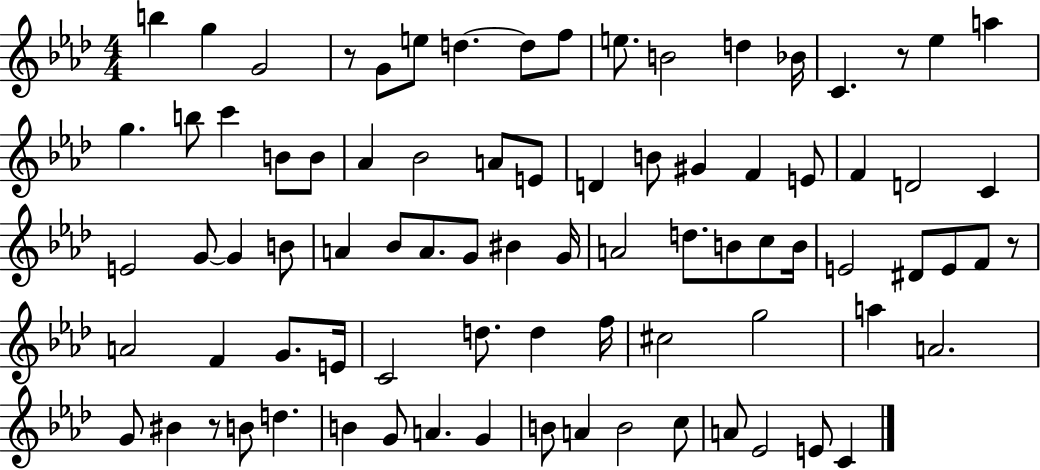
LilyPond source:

{
  \clef treble
  \numericTimeSignature
  \time 4/4
  \key aes \major
  b''4 g''4 g'2 | r8 g'8 e''8 d''4.~ d''8 f''8 | e''8. b'2 d''4 bes'16 | c'4. r8 ees''4 a''4 | \break g''4. b''8 c'''4 b'8 b'8 | aes'4 bes'2 a'8 e'8 | d'4 b'8 gis'4 f'4 e'8 | f'4 d'2 c'4 | \break e'2 g'8~ g'4 b'8 | a'4 bes'8 a'8. g'8 bis'4 g'16 | a'2 d''8. b'8 c''8 b'16 | e'2 dis'8 e'8 f'8 r8 | \break a'2 f'4 g'8. e'16 | c'2 d''8. d''4 f''16 | cis''2 g''2 | a''4 a'2. | \break g'8 bis'4 r8 b'8 d''4. | b'4 g'8 a'4. g'4 | b'8 a'4 b'2 c''8 | a'8 ees'2 e'8 c'4 | \break \bar "|."
}